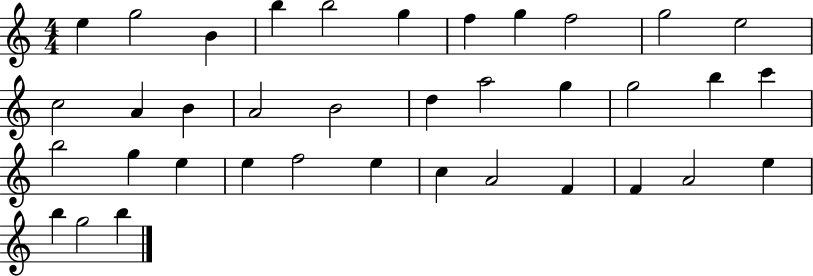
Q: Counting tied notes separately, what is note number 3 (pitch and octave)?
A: B4